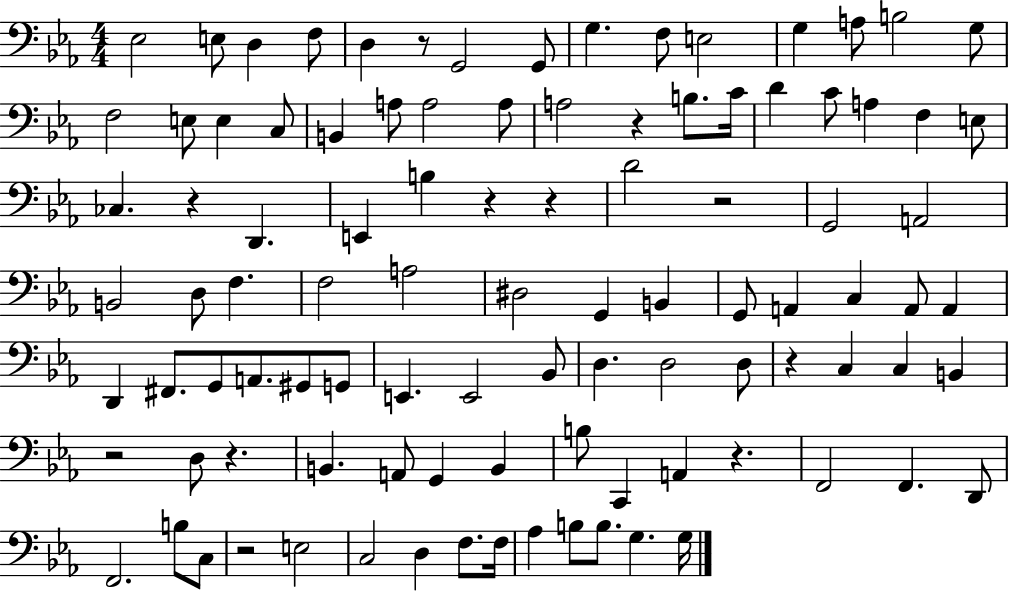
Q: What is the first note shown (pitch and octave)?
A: Eb3